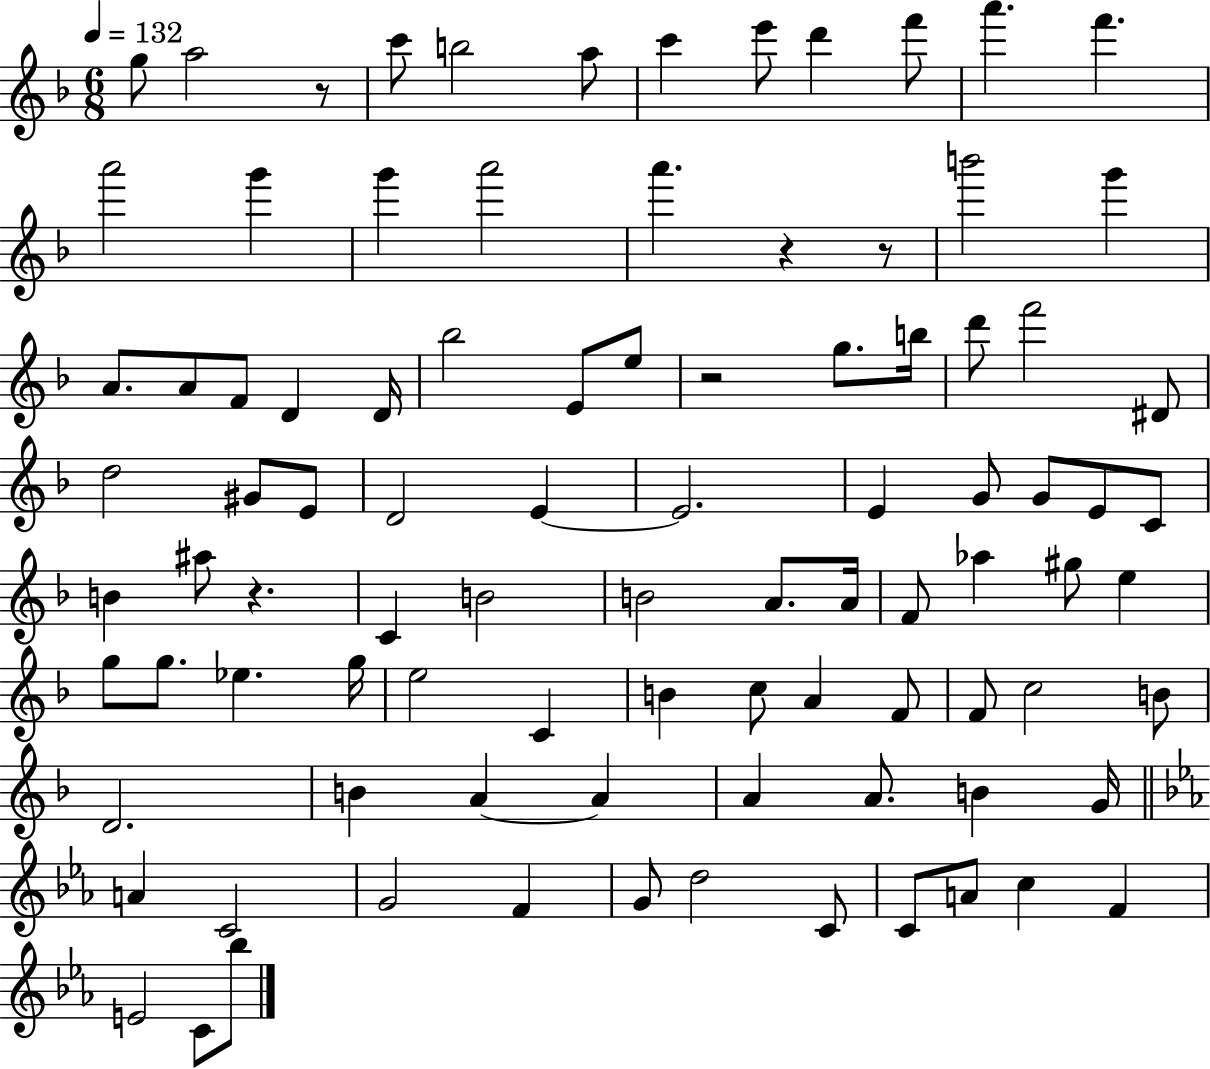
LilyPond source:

{
  \clef treble
  \numericTimeSignature
  \time 6/8
  \key f \major
  \tempo 4 = 132
  g''8 a''2 r8 | c'''8 b''2 a''8 | c'''4 e'''8 d'''4 f'''8 | a'''4. f'''4. | \break a'''2 g'''4 | g'''4 a'''2 | a'''4. r4 r8 | b'''2 g'''4 | \break a'8. a'8 f'8 d'4 d'16 | bes''2 e'8 e''8 | r2 g''8. b''16 | d'''8 f'''2 dis'8 | \break d''2 gis'8 e'8 | d'2 e'4~ | e'2. | e'4 g'8 g'8 e'8 c'8 | \break b'4 ais''8 r4. | c'4 b'2 | b'2 a'8. a'16 | f'8 aes''4 gis''8 e''4 | \break g''8 g''8. ees''4. g''16 | e''2 c'4 | b'4 c''8 a'4 f'8 | f'8 c''2 b'8 | \break d'2. | b'4 a'4~ a'4 | a'4 a'8. b'4 g'16 | \bar "||" \break \key c \minor a'4 c'2 | g'2 f'4 | g'8 d''2 c'8 | c'8 a'8 c''4 f'4 | \break e'2 c'8 bes''8 | \bar "|."
}